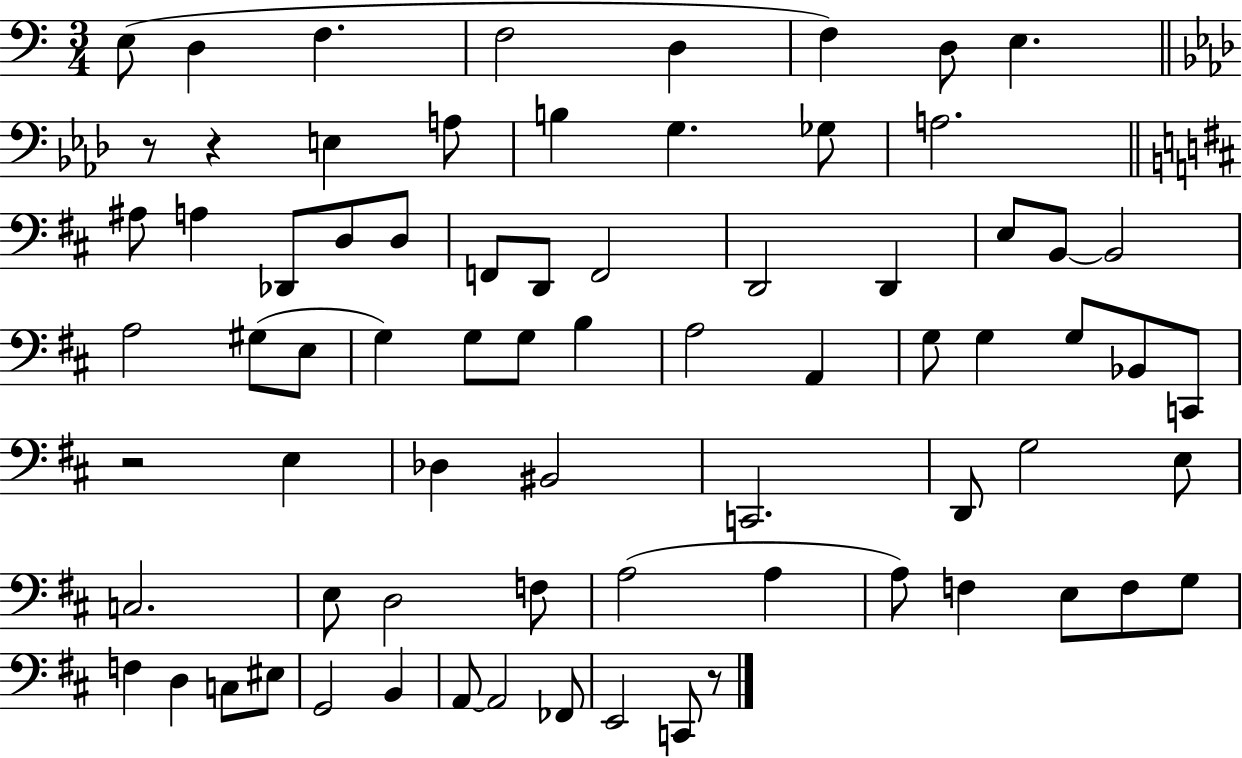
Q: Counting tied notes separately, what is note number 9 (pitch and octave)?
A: E3